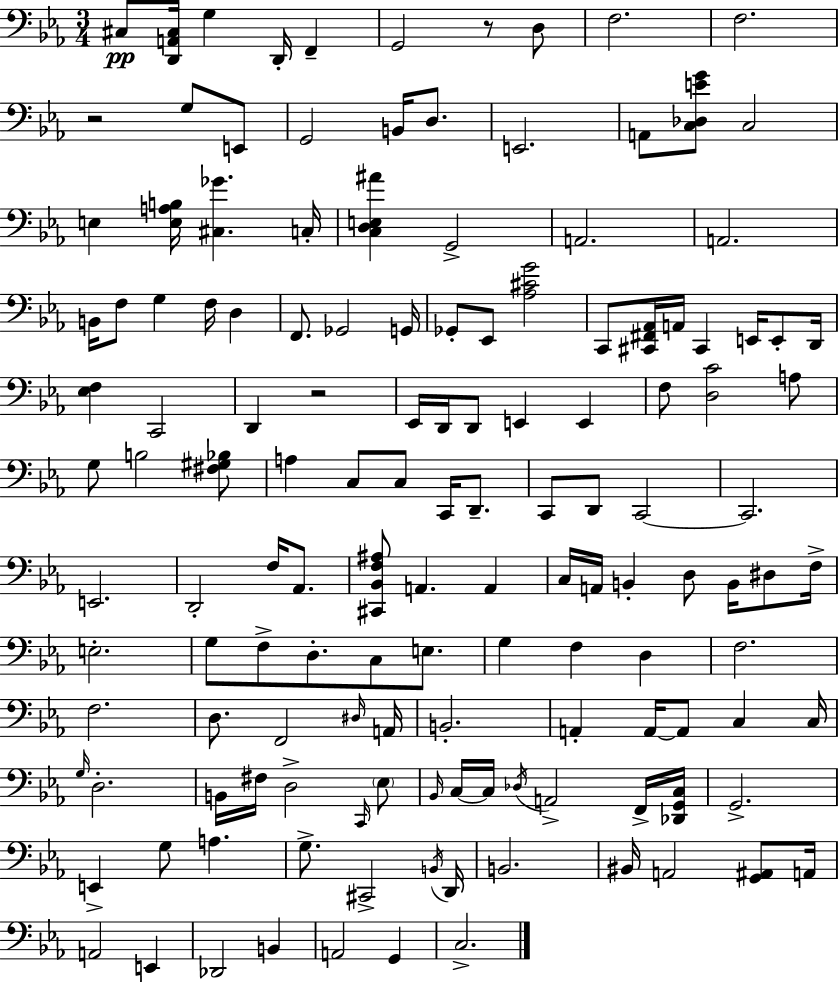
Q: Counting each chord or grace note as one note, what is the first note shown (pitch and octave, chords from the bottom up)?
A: C#3